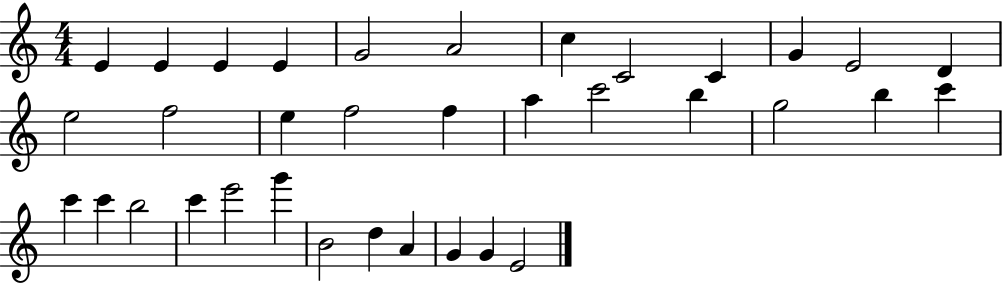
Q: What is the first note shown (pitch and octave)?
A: E4